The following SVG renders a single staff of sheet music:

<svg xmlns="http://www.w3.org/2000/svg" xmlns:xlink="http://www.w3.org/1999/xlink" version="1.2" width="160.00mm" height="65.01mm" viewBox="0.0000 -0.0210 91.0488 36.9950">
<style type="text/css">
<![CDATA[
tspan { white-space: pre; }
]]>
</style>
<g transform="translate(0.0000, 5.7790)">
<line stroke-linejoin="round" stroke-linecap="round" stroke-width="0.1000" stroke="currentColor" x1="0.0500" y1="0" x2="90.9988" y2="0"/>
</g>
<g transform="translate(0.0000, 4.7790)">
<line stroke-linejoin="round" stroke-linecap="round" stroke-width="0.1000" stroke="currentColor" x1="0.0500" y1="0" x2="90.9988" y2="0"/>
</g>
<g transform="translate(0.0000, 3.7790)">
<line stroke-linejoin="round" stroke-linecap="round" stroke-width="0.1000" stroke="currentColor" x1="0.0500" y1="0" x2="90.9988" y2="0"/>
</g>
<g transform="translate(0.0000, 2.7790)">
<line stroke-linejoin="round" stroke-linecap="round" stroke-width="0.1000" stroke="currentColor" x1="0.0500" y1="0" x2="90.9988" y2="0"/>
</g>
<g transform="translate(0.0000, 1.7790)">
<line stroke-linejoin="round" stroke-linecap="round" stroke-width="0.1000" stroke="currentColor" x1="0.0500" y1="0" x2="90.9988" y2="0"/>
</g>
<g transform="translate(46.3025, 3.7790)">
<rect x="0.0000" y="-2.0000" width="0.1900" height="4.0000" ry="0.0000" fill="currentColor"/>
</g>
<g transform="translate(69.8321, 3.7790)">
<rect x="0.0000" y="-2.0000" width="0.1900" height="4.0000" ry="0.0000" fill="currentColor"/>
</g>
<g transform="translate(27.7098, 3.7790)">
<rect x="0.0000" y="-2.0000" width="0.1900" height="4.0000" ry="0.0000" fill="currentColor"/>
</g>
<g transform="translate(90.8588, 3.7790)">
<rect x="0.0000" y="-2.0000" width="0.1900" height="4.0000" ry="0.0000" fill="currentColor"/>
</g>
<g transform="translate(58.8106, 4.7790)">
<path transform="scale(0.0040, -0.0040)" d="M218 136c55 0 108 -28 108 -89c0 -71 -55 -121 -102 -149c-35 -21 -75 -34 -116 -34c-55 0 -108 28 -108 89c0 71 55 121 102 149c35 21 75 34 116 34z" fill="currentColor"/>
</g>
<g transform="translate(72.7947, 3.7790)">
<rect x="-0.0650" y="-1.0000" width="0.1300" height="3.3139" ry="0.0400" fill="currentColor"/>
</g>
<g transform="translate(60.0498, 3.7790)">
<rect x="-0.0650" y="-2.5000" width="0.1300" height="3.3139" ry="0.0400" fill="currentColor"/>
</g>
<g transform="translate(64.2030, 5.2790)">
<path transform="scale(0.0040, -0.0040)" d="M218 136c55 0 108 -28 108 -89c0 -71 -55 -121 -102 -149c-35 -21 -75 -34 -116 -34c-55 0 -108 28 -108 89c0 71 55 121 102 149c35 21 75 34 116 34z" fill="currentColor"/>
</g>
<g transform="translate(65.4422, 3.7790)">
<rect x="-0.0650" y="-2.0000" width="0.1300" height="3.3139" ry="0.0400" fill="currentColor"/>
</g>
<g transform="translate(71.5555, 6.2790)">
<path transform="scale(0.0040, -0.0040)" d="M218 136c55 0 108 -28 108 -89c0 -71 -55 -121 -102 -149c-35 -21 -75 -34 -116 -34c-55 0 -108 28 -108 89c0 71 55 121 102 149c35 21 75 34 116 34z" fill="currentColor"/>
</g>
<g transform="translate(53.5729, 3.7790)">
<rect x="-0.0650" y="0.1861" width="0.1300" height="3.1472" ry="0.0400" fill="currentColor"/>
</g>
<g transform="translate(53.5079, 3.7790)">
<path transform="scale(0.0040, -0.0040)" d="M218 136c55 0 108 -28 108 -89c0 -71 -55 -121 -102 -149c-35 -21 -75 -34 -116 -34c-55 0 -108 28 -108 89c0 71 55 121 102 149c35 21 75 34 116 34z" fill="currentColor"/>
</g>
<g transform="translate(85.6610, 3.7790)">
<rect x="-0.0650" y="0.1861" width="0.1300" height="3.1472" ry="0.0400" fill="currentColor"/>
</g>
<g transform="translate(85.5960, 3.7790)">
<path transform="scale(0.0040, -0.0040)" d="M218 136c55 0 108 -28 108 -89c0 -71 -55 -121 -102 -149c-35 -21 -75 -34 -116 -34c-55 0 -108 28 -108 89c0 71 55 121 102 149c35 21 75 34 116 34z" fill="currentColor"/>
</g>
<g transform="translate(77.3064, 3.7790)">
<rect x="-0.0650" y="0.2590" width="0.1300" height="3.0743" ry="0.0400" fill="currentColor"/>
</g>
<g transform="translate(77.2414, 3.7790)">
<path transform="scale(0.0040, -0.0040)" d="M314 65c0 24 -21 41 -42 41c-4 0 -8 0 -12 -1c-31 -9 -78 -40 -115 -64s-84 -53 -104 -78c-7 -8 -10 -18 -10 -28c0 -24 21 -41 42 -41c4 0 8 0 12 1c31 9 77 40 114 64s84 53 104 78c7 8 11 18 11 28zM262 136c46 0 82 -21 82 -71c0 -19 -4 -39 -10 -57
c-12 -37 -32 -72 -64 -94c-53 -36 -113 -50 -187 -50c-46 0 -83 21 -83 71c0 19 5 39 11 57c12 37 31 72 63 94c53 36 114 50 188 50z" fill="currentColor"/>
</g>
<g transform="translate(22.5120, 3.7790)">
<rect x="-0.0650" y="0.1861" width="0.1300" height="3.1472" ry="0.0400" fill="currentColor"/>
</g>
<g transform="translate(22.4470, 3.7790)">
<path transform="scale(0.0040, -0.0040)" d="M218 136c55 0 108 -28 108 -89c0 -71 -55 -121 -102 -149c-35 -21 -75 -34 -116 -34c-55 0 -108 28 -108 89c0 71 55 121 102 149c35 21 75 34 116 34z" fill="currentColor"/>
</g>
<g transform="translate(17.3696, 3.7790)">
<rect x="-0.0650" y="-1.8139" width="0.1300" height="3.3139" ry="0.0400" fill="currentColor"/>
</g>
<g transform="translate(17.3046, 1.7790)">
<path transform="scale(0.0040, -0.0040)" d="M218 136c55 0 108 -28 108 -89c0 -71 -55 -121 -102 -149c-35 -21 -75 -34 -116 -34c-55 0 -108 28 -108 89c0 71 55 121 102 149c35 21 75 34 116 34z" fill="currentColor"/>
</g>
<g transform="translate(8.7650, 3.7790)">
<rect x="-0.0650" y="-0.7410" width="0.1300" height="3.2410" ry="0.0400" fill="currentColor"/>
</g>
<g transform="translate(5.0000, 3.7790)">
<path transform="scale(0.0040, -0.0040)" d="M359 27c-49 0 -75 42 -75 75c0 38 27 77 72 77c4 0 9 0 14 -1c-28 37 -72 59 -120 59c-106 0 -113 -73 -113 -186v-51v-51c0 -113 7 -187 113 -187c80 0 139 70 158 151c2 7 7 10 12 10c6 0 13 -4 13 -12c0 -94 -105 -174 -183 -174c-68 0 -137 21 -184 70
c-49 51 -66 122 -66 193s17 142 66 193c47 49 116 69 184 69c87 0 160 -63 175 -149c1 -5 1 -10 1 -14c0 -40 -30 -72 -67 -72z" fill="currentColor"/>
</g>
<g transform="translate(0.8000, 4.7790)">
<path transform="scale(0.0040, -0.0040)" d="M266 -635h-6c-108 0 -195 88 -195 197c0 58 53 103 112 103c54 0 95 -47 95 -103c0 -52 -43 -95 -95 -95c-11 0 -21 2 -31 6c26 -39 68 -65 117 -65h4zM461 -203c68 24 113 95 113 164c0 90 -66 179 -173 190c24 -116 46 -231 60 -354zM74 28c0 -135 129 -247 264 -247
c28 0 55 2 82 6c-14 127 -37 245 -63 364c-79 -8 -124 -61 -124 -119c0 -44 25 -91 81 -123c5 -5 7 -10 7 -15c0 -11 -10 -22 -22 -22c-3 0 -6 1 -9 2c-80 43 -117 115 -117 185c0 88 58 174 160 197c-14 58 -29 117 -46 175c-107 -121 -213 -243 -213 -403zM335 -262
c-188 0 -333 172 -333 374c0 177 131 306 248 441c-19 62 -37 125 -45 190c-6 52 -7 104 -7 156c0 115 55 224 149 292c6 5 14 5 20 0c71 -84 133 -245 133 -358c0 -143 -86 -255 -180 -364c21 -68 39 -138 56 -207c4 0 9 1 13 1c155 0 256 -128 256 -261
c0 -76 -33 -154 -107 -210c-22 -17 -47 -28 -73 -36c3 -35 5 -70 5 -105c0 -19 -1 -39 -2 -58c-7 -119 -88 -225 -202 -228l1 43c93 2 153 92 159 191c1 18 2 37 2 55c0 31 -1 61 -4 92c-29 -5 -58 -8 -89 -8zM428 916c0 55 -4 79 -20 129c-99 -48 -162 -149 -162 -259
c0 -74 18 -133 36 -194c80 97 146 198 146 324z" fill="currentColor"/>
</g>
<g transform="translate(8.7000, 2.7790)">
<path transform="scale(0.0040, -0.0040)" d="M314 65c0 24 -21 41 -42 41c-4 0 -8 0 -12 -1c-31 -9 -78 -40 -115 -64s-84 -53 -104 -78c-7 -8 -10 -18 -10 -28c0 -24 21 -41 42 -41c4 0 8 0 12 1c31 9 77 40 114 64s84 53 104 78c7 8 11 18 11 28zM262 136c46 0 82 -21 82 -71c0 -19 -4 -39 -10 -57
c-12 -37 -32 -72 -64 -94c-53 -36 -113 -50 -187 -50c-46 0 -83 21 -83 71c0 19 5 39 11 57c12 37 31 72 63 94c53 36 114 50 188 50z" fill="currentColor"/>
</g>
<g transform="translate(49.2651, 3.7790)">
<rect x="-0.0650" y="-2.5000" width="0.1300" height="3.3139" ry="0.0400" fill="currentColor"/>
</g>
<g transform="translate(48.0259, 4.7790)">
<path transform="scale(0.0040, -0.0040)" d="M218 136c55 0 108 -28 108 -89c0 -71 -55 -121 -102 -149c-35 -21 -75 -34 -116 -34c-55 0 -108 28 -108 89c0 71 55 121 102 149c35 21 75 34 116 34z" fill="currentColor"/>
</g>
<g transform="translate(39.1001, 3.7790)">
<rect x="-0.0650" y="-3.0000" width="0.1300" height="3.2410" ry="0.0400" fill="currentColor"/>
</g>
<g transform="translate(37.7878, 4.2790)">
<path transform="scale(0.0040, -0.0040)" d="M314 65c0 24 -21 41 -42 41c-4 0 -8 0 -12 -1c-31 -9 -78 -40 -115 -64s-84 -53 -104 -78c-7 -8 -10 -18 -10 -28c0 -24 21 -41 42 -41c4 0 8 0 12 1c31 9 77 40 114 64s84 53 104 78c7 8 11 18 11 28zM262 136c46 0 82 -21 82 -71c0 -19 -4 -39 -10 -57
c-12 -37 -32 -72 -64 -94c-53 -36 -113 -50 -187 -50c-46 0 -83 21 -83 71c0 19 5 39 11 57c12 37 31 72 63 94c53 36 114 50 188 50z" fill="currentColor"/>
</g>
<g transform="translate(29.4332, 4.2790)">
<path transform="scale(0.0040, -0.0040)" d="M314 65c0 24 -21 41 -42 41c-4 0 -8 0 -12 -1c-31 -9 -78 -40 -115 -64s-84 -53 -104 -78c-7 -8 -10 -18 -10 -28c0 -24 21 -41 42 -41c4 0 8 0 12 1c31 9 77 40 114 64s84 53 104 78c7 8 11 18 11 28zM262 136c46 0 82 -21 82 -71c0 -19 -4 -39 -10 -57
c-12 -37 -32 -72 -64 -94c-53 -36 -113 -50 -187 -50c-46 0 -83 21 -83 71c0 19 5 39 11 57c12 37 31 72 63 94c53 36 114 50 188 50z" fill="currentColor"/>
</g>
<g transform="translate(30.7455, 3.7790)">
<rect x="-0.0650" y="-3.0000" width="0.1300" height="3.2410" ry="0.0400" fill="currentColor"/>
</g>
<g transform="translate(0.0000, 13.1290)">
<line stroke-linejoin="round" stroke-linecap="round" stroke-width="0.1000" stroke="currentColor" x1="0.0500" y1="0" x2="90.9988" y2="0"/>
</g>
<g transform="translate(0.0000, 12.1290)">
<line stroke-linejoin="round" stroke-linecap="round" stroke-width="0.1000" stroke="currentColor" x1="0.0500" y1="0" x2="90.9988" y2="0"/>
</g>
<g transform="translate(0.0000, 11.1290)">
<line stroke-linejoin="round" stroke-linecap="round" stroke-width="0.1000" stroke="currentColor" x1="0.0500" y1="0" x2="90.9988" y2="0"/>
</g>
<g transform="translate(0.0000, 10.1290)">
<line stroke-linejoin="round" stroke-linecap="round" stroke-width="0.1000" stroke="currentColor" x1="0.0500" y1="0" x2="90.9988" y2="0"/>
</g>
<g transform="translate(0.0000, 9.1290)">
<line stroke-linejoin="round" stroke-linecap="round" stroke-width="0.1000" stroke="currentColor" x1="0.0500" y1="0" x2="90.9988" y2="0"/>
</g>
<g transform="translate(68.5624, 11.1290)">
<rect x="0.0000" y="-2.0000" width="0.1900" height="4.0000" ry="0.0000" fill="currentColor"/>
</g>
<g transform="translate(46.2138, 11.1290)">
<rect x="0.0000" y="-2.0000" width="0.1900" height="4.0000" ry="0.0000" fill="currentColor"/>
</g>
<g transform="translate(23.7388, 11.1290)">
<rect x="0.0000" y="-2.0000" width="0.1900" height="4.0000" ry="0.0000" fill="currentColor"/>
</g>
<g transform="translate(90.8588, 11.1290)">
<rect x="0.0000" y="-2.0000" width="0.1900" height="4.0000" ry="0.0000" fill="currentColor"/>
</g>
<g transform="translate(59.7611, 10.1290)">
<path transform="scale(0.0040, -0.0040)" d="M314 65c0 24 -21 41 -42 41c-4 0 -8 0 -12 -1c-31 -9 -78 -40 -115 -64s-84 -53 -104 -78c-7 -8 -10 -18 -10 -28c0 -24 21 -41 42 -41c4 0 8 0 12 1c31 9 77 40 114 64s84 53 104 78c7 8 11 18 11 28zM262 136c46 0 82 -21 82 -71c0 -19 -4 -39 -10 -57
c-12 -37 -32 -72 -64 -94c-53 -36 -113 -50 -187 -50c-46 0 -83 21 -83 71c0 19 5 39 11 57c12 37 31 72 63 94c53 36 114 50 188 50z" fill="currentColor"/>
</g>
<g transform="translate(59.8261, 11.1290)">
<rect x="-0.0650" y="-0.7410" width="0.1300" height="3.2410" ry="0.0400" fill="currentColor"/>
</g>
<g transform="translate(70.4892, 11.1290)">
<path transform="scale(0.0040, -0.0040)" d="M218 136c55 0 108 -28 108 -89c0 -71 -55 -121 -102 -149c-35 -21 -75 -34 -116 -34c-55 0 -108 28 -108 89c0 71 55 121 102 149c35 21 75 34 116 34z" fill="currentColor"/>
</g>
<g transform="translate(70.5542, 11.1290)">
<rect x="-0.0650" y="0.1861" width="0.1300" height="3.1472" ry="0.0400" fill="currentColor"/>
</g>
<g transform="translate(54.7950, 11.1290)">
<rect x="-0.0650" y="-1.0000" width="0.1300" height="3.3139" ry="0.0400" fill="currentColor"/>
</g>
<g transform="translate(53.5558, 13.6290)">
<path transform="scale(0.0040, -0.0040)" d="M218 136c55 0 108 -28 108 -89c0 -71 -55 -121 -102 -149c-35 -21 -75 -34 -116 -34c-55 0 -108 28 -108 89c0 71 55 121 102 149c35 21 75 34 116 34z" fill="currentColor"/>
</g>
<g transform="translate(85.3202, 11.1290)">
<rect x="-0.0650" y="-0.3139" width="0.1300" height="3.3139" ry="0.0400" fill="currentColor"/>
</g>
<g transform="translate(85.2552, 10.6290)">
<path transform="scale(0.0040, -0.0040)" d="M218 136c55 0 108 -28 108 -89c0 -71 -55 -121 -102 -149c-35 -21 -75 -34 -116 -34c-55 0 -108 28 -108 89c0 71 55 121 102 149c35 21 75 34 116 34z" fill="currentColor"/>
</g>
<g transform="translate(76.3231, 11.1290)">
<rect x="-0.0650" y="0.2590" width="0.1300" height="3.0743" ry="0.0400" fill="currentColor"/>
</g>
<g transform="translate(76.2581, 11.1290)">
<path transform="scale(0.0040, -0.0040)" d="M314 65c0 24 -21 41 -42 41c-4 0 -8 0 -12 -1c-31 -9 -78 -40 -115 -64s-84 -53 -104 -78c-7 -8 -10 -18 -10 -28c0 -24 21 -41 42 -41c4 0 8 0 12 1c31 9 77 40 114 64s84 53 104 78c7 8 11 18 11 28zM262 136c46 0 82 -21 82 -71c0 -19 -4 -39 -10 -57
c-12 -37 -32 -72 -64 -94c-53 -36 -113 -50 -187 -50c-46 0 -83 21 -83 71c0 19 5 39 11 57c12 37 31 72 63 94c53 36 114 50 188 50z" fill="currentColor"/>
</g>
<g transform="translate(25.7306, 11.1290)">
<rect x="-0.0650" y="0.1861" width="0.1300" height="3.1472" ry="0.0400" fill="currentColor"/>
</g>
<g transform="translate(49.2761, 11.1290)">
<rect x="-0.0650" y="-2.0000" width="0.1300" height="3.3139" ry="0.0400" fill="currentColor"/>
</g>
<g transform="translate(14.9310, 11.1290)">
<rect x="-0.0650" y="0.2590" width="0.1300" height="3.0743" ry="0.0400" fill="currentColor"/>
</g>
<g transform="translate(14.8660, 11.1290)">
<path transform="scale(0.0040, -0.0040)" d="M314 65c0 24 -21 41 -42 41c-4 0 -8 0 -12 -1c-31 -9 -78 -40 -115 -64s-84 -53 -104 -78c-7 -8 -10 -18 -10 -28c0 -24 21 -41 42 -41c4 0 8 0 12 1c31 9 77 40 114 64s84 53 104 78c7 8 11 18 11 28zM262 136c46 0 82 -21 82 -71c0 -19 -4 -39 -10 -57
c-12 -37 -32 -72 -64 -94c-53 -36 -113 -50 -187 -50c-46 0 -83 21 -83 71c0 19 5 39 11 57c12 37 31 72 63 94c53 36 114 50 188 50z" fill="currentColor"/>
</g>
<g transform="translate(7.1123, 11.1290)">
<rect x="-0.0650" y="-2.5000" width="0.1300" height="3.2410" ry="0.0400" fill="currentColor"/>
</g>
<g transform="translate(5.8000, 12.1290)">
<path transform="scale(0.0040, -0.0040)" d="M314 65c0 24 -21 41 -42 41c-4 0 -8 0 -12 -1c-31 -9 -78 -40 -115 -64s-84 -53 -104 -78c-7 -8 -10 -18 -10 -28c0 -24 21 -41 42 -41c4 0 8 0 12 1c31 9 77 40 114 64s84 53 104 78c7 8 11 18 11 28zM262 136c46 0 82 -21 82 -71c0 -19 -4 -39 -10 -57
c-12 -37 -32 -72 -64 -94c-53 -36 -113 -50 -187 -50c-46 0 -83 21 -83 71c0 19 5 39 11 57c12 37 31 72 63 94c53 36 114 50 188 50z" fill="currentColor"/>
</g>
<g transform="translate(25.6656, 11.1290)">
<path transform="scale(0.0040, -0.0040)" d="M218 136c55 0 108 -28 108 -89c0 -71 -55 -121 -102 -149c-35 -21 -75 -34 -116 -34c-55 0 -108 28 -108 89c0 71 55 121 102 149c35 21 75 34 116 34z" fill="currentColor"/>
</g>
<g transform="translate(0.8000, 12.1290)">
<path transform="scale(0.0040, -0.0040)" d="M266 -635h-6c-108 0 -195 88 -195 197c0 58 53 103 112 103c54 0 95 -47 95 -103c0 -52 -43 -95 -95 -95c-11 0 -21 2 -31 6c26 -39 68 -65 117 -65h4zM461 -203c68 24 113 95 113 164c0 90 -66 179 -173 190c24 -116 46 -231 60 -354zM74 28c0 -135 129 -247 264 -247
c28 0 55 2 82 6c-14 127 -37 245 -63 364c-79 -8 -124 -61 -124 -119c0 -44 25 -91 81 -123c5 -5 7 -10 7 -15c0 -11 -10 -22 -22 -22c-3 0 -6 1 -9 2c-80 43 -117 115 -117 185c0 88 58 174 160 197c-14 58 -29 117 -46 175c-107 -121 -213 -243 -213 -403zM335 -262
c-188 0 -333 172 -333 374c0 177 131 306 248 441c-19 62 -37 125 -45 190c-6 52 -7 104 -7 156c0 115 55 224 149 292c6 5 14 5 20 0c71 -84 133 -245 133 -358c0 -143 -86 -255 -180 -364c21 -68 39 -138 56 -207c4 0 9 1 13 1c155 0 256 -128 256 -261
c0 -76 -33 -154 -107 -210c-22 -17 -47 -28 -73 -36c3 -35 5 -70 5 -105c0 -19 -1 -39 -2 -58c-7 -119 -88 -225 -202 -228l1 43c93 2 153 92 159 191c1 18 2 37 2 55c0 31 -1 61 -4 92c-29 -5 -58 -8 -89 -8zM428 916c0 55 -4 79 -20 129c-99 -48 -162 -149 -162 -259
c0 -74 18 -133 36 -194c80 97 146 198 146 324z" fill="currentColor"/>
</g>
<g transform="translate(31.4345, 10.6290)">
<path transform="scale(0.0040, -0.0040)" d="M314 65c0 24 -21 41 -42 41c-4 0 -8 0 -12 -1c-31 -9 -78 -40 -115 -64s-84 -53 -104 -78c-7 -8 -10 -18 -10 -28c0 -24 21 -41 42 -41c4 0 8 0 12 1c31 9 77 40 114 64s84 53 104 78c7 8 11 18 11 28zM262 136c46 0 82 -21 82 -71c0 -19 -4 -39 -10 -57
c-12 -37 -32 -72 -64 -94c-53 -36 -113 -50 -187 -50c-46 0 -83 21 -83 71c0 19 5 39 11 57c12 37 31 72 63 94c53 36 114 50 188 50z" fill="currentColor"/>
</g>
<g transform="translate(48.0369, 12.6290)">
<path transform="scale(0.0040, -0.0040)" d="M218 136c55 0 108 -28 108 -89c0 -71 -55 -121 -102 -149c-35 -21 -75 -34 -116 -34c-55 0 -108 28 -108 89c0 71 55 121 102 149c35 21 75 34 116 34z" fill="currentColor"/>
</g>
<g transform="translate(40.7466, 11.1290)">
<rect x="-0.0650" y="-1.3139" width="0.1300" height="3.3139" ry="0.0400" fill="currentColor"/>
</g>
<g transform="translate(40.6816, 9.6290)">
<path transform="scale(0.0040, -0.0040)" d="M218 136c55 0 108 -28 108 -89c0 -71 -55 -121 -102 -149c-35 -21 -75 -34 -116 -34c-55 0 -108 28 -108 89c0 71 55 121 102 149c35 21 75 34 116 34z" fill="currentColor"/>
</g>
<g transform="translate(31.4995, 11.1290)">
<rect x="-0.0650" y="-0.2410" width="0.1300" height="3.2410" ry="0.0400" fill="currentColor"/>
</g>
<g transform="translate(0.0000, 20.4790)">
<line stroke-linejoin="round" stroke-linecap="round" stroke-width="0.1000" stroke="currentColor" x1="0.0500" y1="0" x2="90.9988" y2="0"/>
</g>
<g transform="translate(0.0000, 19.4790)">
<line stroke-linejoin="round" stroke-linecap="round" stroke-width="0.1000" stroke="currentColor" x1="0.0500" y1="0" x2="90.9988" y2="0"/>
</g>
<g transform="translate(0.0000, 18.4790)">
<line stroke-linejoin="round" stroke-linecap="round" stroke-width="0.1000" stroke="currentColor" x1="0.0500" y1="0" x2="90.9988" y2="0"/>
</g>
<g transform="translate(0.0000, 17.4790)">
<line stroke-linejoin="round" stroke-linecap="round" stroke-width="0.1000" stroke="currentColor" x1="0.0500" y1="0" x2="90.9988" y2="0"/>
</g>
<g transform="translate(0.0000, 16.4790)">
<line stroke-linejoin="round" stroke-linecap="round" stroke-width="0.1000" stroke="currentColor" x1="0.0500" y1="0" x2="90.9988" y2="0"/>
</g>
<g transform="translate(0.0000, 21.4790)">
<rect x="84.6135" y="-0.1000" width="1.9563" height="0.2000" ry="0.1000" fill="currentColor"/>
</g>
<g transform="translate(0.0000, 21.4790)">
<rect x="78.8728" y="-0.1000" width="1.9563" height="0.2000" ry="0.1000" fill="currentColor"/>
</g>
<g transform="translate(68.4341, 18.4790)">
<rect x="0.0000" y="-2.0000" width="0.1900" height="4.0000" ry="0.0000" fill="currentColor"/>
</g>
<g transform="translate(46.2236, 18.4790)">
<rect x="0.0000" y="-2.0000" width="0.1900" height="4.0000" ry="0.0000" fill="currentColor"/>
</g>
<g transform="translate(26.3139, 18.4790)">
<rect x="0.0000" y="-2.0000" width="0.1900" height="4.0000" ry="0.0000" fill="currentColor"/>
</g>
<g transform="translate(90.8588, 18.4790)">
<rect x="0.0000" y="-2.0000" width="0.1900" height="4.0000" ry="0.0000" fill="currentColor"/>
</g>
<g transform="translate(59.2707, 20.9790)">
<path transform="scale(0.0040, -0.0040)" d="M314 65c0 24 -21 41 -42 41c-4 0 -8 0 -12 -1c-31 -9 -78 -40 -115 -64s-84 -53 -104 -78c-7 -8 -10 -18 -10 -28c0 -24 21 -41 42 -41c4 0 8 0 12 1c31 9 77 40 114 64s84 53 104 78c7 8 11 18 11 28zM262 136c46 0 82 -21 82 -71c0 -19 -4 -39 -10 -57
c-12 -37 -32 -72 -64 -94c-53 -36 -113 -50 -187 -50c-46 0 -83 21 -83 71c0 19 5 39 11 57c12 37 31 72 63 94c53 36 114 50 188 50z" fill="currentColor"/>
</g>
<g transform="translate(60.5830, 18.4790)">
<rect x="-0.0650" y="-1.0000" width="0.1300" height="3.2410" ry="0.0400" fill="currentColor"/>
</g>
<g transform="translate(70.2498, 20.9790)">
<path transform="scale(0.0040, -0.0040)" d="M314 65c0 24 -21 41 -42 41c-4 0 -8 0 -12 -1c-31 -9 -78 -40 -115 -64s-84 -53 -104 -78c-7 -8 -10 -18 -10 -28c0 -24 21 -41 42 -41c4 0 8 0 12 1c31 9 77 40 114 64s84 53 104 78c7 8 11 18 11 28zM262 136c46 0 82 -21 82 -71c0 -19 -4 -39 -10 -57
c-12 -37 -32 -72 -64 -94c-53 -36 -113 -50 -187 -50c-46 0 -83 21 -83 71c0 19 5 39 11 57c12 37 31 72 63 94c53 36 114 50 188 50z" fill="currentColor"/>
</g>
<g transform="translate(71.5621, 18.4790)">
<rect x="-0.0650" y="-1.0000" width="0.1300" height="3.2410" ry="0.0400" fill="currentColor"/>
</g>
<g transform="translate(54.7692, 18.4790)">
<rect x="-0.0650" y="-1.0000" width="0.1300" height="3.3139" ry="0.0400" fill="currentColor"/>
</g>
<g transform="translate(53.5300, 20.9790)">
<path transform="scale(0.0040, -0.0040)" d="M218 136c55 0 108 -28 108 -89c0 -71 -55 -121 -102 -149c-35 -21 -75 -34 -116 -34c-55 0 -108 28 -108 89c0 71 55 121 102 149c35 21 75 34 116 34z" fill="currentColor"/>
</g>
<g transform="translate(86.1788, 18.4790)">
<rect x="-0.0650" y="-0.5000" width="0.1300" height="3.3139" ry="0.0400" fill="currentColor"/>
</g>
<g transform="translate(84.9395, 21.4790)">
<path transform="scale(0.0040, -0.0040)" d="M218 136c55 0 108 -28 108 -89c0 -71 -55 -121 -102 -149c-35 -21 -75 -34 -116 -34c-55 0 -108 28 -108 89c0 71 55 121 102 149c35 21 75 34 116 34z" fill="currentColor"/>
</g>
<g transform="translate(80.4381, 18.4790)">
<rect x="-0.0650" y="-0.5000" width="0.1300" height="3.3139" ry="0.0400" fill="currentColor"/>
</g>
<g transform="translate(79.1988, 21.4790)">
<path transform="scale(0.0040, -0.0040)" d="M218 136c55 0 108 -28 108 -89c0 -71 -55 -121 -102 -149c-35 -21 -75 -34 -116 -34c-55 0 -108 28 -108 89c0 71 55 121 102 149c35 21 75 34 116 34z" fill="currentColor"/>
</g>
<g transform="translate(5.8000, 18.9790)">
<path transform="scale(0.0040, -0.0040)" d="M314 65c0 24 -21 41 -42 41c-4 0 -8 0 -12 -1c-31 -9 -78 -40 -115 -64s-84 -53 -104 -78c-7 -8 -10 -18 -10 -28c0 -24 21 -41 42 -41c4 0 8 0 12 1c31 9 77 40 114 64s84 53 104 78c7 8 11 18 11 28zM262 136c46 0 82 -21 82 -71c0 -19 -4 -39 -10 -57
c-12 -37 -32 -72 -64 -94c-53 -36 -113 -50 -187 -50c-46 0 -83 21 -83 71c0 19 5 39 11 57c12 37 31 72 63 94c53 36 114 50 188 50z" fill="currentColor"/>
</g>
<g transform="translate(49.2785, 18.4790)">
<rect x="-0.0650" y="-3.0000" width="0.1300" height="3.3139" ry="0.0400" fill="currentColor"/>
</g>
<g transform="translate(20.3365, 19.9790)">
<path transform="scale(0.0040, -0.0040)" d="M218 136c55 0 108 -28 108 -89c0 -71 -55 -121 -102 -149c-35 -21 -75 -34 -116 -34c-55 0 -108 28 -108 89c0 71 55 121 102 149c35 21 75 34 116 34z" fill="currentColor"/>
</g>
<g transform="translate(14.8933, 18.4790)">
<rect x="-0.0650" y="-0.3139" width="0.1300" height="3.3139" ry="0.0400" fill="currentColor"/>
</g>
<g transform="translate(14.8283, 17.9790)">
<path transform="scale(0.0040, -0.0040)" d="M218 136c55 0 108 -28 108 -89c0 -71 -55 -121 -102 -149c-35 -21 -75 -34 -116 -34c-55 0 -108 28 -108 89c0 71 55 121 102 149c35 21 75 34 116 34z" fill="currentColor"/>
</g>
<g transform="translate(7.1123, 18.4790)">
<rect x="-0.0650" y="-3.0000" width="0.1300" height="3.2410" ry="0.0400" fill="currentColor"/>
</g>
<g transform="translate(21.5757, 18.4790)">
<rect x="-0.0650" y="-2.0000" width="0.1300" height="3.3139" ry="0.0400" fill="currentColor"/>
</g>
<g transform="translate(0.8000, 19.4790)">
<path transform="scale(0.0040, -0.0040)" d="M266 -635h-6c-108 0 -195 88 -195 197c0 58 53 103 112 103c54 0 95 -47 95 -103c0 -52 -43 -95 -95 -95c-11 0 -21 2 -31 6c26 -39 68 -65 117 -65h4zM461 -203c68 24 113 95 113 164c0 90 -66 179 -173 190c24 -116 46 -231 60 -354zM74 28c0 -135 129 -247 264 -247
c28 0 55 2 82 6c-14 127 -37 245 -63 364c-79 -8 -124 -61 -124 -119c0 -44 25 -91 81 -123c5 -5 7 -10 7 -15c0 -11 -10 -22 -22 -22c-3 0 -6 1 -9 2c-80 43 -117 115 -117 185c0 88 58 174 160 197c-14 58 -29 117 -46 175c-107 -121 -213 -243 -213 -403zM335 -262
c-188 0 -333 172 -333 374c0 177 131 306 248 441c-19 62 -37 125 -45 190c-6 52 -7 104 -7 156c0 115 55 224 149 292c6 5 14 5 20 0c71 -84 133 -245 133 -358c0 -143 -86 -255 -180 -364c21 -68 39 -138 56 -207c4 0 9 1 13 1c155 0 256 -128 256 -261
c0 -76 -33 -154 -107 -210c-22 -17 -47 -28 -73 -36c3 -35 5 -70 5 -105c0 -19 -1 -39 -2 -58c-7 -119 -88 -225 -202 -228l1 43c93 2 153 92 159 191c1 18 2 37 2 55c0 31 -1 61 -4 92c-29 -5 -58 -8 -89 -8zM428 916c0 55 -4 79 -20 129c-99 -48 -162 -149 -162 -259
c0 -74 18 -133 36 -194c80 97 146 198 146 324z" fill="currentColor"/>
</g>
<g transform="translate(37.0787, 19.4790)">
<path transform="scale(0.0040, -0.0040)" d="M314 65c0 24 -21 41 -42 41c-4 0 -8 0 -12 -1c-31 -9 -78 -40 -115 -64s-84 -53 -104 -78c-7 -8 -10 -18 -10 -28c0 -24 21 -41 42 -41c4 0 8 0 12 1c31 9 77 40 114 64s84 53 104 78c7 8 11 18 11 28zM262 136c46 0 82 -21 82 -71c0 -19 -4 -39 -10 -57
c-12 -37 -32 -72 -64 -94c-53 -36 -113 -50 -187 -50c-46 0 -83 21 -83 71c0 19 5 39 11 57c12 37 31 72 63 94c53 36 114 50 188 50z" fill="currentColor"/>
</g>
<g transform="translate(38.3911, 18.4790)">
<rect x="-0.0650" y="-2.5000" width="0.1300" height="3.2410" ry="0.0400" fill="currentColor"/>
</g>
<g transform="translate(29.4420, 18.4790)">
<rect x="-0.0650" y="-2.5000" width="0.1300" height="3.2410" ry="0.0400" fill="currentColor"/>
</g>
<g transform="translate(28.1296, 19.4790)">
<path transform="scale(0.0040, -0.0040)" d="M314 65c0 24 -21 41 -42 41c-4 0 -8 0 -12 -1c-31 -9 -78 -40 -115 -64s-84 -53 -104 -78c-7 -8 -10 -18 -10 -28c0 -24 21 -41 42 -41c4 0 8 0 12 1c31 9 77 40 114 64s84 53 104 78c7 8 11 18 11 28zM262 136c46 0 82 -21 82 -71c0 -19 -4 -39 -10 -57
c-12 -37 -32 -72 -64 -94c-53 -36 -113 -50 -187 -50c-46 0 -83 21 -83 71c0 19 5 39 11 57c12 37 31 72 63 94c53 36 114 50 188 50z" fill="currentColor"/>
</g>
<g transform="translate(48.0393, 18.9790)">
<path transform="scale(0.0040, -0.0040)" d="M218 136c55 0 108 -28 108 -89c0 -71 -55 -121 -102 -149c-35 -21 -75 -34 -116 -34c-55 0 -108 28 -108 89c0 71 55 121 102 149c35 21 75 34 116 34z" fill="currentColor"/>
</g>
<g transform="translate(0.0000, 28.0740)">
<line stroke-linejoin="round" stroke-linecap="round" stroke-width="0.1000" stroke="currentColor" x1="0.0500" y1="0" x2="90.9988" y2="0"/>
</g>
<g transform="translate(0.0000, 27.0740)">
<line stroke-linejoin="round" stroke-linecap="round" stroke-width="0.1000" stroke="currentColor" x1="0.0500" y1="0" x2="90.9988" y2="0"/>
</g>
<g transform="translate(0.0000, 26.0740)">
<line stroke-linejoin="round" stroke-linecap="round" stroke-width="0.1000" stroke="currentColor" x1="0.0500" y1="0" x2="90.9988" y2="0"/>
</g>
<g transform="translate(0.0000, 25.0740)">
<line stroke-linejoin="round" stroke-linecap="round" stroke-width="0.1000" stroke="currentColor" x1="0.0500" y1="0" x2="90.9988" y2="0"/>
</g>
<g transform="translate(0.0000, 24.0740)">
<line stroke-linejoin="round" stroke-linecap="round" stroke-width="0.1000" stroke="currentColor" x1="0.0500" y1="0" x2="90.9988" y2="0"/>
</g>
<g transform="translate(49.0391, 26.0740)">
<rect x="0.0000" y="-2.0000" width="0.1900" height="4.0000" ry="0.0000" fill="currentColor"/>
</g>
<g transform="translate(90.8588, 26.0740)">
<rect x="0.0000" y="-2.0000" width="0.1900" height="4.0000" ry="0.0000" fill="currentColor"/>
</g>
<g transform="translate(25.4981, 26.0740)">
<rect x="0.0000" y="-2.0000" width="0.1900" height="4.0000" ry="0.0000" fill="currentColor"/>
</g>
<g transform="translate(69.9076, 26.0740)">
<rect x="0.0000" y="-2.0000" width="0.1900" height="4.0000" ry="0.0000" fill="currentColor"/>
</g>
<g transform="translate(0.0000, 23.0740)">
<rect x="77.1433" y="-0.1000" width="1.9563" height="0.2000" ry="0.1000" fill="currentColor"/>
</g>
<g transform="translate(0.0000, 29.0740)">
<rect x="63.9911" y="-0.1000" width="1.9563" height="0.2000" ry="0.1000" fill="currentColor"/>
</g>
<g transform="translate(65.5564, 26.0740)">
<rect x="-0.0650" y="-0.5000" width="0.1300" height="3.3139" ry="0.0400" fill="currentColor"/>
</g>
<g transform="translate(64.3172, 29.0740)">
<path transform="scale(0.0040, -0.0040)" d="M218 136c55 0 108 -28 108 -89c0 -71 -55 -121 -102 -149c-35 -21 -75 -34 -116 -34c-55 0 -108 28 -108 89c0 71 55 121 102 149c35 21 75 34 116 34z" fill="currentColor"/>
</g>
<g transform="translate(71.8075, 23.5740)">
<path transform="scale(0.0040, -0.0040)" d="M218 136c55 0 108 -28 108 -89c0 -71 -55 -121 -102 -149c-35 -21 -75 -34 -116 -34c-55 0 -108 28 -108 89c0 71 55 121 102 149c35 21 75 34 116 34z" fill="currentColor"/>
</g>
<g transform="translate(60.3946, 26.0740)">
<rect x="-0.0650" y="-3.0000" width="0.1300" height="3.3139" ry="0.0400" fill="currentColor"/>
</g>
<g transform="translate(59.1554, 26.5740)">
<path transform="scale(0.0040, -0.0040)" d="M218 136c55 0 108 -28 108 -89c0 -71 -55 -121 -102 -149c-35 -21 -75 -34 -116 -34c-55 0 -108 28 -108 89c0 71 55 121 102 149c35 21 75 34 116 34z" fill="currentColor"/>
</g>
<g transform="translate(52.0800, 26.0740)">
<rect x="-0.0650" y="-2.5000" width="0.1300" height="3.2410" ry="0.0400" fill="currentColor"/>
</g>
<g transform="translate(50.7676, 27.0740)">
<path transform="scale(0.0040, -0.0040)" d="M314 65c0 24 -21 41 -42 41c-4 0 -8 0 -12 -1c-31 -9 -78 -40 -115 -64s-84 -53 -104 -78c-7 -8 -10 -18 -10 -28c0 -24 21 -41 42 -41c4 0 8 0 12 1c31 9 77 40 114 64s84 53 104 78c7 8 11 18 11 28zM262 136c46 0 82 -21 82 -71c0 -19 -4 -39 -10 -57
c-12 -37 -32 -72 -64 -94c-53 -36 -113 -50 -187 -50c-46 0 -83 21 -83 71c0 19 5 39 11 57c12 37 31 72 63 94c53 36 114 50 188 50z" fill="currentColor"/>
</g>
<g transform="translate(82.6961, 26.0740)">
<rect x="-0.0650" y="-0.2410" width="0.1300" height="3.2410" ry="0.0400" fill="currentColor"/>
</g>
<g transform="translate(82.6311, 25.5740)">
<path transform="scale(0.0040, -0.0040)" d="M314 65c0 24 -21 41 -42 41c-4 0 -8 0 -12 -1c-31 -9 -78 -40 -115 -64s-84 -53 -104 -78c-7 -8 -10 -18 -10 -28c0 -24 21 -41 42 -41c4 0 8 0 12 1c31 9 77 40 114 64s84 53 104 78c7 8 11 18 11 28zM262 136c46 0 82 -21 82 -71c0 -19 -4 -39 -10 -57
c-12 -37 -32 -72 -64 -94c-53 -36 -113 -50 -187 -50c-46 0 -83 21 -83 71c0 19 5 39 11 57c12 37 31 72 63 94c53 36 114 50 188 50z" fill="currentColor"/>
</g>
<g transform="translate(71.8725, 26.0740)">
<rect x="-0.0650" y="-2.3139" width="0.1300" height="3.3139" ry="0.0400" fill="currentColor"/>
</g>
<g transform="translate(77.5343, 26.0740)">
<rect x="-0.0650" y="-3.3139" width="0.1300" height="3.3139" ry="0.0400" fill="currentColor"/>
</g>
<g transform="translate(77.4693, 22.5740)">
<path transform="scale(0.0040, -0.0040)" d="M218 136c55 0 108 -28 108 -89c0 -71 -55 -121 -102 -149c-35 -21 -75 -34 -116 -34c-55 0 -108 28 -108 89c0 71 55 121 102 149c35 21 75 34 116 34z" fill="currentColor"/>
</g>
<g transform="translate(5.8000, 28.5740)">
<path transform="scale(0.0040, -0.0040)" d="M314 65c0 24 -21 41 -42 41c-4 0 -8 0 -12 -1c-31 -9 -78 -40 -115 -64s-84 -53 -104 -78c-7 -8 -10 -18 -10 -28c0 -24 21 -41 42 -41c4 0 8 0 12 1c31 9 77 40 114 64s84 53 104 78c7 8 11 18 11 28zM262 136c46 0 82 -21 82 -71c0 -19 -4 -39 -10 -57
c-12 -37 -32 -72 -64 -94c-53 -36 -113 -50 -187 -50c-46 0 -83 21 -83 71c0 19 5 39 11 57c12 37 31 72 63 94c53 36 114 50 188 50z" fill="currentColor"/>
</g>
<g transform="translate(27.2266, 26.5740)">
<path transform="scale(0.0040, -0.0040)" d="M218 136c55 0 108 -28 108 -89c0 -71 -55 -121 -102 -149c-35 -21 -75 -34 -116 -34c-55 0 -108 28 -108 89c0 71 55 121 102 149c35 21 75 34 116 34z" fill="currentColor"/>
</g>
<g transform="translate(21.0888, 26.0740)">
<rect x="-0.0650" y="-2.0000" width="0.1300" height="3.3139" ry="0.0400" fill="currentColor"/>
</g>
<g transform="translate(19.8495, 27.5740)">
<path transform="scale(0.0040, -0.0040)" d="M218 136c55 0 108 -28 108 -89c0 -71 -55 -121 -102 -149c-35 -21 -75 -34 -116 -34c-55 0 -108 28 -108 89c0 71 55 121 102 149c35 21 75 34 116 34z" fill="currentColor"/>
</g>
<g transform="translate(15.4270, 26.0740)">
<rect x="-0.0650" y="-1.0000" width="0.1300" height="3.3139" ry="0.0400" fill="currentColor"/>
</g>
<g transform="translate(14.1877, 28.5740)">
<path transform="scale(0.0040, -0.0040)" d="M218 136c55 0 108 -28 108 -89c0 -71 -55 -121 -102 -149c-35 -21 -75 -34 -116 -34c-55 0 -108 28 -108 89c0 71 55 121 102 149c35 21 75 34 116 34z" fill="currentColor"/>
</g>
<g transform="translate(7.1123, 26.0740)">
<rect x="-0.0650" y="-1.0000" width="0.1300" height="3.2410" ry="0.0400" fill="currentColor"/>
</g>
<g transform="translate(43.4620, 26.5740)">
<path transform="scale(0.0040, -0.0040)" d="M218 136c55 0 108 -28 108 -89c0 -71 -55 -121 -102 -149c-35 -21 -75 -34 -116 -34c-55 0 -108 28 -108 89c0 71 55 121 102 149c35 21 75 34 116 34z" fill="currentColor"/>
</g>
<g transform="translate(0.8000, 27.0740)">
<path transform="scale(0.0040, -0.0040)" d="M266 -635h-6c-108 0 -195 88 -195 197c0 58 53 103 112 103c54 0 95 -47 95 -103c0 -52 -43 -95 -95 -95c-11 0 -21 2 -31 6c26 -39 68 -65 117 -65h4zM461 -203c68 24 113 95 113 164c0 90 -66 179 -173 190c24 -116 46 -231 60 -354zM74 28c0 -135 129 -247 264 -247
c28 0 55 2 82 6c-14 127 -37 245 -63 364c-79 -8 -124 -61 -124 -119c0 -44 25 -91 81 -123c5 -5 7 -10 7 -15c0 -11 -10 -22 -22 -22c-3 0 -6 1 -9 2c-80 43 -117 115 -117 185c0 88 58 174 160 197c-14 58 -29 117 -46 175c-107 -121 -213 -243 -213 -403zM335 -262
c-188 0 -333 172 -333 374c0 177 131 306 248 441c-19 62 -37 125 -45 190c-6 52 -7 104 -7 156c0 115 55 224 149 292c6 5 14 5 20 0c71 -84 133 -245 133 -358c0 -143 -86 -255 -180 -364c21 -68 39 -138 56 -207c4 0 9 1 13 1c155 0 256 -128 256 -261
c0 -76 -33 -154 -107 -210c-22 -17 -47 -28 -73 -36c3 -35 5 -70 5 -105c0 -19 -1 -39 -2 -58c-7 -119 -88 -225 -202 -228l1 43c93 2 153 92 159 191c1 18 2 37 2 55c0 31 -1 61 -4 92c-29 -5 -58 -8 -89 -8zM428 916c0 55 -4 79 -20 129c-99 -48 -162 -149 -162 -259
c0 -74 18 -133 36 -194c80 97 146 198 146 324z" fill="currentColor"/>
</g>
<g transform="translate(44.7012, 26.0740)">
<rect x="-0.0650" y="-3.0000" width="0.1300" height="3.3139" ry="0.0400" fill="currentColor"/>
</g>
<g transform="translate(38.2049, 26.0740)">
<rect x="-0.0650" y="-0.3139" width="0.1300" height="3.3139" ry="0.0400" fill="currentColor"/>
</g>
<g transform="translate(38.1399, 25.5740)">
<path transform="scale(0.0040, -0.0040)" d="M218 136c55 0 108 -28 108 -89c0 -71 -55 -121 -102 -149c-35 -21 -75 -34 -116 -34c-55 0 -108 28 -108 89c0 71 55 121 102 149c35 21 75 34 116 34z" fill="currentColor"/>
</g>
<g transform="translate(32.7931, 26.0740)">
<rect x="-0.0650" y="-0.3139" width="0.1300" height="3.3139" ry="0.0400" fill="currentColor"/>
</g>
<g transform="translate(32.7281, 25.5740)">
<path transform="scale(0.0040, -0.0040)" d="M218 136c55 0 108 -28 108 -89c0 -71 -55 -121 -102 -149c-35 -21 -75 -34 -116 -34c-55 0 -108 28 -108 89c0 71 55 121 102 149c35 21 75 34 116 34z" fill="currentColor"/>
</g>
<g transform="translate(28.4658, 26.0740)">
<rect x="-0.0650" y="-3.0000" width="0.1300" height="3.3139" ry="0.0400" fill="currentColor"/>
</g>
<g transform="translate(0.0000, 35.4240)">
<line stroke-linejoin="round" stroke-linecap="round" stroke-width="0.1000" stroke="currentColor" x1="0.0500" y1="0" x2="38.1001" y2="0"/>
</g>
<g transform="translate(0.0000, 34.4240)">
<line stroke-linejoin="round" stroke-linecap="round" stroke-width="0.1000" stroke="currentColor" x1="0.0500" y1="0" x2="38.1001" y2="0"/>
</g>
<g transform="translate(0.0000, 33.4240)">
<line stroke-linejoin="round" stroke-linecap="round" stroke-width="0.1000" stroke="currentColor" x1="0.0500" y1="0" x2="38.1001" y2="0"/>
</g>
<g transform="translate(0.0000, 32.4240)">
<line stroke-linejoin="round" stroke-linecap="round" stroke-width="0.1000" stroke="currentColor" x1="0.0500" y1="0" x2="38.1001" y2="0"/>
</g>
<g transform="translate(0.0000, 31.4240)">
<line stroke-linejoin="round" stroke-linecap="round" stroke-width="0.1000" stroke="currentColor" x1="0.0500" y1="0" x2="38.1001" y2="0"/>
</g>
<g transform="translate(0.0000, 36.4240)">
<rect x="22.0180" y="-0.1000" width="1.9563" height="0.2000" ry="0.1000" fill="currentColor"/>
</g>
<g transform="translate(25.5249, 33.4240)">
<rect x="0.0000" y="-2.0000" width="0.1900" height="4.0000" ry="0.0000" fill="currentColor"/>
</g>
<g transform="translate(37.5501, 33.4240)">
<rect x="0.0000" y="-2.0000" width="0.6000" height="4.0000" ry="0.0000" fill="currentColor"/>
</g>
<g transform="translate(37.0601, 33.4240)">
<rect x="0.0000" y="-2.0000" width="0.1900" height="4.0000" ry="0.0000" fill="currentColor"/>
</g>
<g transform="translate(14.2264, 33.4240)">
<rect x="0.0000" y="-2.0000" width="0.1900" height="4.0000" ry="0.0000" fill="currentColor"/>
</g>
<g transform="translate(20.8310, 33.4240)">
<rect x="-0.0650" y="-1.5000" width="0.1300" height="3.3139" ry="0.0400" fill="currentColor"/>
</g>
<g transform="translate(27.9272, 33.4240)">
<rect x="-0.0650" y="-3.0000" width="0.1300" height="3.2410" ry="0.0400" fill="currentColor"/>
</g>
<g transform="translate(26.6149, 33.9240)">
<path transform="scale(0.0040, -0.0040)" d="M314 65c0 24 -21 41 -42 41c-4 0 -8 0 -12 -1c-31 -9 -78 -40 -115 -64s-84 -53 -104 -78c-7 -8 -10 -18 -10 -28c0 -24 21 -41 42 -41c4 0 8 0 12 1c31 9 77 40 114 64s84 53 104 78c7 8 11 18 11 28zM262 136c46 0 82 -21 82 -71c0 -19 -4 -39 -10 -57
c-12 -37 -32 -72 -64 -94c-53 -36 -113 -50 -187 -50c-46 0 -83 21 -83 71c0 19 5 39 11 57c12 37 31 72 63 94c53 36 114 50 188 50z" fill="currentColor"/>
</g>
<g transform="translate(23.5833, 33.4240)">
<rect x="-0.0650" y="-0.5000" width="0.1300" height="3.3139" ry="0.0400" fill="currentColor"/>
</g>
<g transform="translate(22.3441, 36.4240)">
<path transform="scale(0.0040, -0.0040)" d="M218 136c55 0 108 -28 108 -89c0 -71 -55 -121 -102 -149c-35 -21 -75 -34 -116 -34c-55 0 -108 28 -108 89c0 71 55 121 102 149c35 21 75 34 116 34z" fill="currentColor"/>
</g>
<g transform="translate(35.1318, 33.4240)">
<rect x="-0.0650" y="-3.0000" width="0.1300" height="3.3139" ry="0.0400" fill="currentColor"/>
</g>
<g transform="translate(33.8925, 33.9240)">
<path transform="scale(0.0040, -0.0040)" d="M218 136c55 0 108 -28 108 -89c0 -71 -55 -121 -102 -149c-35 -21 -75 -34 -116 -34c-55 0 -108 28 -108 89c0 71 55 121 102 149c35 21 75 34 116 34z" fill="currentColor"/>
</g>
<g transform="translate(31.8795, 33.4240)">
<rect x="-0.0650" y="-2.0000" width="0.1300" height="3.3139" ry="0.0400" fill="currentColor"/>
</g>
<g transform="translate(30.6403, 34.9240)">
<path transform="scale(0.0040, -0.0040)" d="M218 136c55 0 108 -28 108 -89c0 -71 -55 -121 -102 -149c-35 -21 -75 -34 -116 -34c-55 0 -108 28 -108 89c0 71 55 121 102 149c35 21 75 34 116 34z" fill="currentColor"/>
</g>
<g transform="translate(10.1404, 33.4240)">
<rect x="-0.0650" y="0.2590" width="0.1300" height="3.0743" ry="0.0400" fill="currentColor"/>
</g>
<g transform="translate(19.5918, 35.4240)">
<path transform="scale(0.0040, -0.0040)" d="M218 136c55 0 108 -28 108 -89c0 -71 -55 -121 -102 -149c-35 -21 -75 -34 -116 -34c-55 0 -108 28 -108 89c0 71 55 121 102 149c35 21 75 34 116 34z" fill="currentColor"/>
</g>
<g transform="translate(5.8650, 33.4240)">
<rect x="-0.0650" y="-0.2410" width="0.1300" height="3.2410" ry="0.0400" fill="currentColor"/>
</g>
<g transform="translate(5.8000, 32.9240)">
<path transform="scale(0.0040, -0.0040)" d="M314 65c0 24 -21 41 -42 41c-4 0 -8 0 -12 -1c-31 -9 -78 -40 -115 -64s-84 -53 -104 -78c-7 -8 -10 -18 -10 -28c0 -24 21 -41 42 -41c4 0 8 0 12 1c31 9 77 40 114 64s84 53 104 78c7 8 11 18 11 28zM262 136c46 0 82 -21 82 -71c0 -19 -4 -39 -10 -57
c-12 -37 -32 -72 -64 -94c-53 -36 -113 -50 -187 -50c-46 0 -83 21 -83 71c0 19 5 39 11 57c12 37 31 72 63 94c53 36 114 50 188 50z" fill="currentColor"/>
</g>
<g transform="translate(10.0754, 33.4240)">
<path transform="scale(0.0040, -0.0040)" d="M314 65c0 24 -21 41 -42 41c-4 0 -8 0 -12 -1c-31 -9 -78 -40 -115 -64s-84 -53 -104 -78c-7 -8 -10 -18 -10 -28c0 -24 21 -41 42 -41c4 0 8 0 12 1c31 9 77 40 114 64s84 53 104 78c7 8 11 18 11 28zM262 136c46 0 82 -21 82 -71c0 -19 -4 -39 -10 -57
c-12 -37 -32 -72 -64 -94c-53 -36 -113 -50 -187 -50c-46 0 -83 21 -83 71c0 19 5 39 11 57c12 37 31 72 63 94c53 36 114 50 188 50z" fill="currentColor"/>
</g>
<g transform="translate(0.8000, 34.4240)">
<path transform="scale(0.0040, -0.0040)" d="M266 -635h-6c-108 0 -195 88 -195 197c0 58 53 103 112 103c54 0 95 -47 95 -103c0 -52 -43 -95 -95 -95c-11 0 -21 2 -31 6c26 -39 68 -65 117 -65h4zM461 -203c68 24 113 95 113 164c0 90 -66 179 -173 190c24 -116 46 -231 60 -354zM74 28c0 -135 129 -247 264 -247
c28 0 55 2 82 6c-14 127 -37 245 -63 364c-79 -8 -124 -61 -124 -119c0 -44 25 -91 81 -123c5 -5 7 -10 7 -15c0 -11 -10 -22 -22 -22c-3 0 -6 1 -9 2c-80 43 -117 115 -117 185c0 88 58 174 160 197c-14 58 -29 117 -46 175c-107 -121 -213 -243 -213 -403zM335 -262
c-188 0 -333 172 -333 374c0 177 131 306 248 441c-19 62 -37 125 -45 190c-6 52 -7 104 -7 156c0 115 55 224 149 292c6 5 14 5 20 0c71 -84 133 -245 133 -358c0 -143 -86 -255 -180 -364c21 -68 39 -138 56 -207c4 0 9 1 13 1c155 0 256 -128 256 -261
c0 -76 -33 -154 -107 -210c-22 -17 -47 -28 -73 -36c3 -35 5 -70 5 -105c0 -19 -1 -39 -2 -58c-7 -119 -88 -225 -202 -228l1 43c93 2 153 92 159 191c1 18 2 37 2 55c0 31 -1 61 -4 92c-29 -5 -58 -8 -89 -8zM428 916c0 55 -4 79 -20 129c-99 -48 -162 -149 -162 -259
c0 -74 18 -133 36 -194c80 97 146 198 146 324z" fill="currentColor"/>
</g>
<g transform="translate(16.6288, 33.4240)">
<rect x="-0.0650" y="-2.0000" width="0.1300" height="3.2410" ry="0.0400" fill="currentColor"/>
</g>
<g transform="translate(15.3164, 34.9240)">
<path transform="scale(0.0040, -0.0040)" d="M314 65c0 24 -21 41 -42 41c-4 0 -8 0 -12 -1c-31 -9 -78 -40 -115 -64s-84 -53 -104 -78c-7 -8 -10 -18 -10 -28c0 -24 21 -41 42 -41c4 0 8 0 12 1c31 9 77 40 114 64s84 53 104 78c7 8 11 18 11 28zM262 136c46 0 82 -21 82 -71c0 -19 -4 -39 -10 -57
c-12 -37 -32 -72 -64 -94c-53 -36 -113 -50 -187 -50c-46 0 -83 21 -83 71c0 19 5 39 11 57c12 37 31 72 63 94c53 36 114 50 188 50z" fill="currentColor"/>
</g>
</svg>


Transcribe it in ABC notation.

X:1
T:
M:C
L:1/8
K:C
d4 f2 B2 | A4 A4 | G2 B2 G2 F2 | D2 B4 B2 |
G4 B4 | B2 c4 e2 | F2 D2 d4 | B2 B4 c2 |
A4 c2 F2 | G4 G4 | A2 D2 D4 | D4 C2 C2 |
D4 D2 F2 | A2 c2 c2 A2 | G4 A2 C2 | g2 b2 c4 |
c4 B4 | F4 E2 C2 | A4 F2 A2 |]